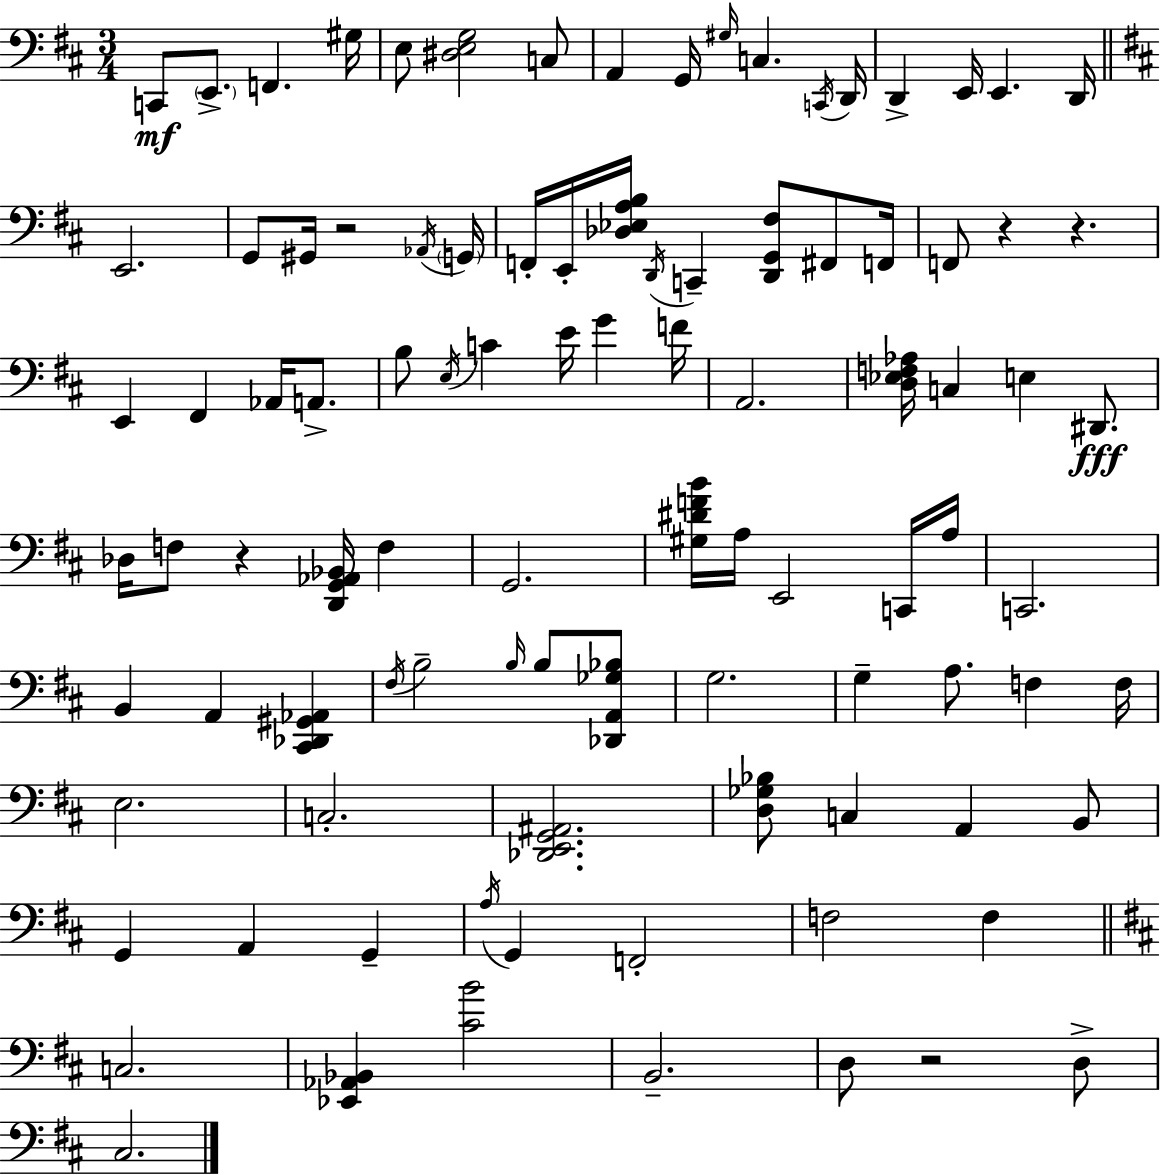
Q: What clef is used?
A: bass